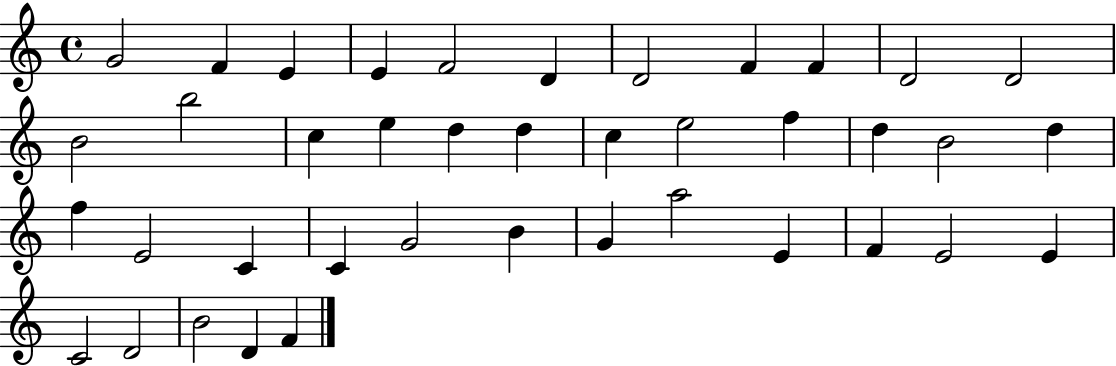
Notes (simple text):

G4/h F4/q E4/q E4/q F4/h D4/q D4/h F4/q F4/q D4/h D4/h B4/h B5/h C5/q E5/q D5/q D5/q C5/q E5/h F5/q D5/q B4/h D5/q F5/q E4/h C4/q C4/q G4/h B4/q G4/q A5/h E4/q F4/q E4/h E4/q C4/h D4/h B4/h D4/q F4/q